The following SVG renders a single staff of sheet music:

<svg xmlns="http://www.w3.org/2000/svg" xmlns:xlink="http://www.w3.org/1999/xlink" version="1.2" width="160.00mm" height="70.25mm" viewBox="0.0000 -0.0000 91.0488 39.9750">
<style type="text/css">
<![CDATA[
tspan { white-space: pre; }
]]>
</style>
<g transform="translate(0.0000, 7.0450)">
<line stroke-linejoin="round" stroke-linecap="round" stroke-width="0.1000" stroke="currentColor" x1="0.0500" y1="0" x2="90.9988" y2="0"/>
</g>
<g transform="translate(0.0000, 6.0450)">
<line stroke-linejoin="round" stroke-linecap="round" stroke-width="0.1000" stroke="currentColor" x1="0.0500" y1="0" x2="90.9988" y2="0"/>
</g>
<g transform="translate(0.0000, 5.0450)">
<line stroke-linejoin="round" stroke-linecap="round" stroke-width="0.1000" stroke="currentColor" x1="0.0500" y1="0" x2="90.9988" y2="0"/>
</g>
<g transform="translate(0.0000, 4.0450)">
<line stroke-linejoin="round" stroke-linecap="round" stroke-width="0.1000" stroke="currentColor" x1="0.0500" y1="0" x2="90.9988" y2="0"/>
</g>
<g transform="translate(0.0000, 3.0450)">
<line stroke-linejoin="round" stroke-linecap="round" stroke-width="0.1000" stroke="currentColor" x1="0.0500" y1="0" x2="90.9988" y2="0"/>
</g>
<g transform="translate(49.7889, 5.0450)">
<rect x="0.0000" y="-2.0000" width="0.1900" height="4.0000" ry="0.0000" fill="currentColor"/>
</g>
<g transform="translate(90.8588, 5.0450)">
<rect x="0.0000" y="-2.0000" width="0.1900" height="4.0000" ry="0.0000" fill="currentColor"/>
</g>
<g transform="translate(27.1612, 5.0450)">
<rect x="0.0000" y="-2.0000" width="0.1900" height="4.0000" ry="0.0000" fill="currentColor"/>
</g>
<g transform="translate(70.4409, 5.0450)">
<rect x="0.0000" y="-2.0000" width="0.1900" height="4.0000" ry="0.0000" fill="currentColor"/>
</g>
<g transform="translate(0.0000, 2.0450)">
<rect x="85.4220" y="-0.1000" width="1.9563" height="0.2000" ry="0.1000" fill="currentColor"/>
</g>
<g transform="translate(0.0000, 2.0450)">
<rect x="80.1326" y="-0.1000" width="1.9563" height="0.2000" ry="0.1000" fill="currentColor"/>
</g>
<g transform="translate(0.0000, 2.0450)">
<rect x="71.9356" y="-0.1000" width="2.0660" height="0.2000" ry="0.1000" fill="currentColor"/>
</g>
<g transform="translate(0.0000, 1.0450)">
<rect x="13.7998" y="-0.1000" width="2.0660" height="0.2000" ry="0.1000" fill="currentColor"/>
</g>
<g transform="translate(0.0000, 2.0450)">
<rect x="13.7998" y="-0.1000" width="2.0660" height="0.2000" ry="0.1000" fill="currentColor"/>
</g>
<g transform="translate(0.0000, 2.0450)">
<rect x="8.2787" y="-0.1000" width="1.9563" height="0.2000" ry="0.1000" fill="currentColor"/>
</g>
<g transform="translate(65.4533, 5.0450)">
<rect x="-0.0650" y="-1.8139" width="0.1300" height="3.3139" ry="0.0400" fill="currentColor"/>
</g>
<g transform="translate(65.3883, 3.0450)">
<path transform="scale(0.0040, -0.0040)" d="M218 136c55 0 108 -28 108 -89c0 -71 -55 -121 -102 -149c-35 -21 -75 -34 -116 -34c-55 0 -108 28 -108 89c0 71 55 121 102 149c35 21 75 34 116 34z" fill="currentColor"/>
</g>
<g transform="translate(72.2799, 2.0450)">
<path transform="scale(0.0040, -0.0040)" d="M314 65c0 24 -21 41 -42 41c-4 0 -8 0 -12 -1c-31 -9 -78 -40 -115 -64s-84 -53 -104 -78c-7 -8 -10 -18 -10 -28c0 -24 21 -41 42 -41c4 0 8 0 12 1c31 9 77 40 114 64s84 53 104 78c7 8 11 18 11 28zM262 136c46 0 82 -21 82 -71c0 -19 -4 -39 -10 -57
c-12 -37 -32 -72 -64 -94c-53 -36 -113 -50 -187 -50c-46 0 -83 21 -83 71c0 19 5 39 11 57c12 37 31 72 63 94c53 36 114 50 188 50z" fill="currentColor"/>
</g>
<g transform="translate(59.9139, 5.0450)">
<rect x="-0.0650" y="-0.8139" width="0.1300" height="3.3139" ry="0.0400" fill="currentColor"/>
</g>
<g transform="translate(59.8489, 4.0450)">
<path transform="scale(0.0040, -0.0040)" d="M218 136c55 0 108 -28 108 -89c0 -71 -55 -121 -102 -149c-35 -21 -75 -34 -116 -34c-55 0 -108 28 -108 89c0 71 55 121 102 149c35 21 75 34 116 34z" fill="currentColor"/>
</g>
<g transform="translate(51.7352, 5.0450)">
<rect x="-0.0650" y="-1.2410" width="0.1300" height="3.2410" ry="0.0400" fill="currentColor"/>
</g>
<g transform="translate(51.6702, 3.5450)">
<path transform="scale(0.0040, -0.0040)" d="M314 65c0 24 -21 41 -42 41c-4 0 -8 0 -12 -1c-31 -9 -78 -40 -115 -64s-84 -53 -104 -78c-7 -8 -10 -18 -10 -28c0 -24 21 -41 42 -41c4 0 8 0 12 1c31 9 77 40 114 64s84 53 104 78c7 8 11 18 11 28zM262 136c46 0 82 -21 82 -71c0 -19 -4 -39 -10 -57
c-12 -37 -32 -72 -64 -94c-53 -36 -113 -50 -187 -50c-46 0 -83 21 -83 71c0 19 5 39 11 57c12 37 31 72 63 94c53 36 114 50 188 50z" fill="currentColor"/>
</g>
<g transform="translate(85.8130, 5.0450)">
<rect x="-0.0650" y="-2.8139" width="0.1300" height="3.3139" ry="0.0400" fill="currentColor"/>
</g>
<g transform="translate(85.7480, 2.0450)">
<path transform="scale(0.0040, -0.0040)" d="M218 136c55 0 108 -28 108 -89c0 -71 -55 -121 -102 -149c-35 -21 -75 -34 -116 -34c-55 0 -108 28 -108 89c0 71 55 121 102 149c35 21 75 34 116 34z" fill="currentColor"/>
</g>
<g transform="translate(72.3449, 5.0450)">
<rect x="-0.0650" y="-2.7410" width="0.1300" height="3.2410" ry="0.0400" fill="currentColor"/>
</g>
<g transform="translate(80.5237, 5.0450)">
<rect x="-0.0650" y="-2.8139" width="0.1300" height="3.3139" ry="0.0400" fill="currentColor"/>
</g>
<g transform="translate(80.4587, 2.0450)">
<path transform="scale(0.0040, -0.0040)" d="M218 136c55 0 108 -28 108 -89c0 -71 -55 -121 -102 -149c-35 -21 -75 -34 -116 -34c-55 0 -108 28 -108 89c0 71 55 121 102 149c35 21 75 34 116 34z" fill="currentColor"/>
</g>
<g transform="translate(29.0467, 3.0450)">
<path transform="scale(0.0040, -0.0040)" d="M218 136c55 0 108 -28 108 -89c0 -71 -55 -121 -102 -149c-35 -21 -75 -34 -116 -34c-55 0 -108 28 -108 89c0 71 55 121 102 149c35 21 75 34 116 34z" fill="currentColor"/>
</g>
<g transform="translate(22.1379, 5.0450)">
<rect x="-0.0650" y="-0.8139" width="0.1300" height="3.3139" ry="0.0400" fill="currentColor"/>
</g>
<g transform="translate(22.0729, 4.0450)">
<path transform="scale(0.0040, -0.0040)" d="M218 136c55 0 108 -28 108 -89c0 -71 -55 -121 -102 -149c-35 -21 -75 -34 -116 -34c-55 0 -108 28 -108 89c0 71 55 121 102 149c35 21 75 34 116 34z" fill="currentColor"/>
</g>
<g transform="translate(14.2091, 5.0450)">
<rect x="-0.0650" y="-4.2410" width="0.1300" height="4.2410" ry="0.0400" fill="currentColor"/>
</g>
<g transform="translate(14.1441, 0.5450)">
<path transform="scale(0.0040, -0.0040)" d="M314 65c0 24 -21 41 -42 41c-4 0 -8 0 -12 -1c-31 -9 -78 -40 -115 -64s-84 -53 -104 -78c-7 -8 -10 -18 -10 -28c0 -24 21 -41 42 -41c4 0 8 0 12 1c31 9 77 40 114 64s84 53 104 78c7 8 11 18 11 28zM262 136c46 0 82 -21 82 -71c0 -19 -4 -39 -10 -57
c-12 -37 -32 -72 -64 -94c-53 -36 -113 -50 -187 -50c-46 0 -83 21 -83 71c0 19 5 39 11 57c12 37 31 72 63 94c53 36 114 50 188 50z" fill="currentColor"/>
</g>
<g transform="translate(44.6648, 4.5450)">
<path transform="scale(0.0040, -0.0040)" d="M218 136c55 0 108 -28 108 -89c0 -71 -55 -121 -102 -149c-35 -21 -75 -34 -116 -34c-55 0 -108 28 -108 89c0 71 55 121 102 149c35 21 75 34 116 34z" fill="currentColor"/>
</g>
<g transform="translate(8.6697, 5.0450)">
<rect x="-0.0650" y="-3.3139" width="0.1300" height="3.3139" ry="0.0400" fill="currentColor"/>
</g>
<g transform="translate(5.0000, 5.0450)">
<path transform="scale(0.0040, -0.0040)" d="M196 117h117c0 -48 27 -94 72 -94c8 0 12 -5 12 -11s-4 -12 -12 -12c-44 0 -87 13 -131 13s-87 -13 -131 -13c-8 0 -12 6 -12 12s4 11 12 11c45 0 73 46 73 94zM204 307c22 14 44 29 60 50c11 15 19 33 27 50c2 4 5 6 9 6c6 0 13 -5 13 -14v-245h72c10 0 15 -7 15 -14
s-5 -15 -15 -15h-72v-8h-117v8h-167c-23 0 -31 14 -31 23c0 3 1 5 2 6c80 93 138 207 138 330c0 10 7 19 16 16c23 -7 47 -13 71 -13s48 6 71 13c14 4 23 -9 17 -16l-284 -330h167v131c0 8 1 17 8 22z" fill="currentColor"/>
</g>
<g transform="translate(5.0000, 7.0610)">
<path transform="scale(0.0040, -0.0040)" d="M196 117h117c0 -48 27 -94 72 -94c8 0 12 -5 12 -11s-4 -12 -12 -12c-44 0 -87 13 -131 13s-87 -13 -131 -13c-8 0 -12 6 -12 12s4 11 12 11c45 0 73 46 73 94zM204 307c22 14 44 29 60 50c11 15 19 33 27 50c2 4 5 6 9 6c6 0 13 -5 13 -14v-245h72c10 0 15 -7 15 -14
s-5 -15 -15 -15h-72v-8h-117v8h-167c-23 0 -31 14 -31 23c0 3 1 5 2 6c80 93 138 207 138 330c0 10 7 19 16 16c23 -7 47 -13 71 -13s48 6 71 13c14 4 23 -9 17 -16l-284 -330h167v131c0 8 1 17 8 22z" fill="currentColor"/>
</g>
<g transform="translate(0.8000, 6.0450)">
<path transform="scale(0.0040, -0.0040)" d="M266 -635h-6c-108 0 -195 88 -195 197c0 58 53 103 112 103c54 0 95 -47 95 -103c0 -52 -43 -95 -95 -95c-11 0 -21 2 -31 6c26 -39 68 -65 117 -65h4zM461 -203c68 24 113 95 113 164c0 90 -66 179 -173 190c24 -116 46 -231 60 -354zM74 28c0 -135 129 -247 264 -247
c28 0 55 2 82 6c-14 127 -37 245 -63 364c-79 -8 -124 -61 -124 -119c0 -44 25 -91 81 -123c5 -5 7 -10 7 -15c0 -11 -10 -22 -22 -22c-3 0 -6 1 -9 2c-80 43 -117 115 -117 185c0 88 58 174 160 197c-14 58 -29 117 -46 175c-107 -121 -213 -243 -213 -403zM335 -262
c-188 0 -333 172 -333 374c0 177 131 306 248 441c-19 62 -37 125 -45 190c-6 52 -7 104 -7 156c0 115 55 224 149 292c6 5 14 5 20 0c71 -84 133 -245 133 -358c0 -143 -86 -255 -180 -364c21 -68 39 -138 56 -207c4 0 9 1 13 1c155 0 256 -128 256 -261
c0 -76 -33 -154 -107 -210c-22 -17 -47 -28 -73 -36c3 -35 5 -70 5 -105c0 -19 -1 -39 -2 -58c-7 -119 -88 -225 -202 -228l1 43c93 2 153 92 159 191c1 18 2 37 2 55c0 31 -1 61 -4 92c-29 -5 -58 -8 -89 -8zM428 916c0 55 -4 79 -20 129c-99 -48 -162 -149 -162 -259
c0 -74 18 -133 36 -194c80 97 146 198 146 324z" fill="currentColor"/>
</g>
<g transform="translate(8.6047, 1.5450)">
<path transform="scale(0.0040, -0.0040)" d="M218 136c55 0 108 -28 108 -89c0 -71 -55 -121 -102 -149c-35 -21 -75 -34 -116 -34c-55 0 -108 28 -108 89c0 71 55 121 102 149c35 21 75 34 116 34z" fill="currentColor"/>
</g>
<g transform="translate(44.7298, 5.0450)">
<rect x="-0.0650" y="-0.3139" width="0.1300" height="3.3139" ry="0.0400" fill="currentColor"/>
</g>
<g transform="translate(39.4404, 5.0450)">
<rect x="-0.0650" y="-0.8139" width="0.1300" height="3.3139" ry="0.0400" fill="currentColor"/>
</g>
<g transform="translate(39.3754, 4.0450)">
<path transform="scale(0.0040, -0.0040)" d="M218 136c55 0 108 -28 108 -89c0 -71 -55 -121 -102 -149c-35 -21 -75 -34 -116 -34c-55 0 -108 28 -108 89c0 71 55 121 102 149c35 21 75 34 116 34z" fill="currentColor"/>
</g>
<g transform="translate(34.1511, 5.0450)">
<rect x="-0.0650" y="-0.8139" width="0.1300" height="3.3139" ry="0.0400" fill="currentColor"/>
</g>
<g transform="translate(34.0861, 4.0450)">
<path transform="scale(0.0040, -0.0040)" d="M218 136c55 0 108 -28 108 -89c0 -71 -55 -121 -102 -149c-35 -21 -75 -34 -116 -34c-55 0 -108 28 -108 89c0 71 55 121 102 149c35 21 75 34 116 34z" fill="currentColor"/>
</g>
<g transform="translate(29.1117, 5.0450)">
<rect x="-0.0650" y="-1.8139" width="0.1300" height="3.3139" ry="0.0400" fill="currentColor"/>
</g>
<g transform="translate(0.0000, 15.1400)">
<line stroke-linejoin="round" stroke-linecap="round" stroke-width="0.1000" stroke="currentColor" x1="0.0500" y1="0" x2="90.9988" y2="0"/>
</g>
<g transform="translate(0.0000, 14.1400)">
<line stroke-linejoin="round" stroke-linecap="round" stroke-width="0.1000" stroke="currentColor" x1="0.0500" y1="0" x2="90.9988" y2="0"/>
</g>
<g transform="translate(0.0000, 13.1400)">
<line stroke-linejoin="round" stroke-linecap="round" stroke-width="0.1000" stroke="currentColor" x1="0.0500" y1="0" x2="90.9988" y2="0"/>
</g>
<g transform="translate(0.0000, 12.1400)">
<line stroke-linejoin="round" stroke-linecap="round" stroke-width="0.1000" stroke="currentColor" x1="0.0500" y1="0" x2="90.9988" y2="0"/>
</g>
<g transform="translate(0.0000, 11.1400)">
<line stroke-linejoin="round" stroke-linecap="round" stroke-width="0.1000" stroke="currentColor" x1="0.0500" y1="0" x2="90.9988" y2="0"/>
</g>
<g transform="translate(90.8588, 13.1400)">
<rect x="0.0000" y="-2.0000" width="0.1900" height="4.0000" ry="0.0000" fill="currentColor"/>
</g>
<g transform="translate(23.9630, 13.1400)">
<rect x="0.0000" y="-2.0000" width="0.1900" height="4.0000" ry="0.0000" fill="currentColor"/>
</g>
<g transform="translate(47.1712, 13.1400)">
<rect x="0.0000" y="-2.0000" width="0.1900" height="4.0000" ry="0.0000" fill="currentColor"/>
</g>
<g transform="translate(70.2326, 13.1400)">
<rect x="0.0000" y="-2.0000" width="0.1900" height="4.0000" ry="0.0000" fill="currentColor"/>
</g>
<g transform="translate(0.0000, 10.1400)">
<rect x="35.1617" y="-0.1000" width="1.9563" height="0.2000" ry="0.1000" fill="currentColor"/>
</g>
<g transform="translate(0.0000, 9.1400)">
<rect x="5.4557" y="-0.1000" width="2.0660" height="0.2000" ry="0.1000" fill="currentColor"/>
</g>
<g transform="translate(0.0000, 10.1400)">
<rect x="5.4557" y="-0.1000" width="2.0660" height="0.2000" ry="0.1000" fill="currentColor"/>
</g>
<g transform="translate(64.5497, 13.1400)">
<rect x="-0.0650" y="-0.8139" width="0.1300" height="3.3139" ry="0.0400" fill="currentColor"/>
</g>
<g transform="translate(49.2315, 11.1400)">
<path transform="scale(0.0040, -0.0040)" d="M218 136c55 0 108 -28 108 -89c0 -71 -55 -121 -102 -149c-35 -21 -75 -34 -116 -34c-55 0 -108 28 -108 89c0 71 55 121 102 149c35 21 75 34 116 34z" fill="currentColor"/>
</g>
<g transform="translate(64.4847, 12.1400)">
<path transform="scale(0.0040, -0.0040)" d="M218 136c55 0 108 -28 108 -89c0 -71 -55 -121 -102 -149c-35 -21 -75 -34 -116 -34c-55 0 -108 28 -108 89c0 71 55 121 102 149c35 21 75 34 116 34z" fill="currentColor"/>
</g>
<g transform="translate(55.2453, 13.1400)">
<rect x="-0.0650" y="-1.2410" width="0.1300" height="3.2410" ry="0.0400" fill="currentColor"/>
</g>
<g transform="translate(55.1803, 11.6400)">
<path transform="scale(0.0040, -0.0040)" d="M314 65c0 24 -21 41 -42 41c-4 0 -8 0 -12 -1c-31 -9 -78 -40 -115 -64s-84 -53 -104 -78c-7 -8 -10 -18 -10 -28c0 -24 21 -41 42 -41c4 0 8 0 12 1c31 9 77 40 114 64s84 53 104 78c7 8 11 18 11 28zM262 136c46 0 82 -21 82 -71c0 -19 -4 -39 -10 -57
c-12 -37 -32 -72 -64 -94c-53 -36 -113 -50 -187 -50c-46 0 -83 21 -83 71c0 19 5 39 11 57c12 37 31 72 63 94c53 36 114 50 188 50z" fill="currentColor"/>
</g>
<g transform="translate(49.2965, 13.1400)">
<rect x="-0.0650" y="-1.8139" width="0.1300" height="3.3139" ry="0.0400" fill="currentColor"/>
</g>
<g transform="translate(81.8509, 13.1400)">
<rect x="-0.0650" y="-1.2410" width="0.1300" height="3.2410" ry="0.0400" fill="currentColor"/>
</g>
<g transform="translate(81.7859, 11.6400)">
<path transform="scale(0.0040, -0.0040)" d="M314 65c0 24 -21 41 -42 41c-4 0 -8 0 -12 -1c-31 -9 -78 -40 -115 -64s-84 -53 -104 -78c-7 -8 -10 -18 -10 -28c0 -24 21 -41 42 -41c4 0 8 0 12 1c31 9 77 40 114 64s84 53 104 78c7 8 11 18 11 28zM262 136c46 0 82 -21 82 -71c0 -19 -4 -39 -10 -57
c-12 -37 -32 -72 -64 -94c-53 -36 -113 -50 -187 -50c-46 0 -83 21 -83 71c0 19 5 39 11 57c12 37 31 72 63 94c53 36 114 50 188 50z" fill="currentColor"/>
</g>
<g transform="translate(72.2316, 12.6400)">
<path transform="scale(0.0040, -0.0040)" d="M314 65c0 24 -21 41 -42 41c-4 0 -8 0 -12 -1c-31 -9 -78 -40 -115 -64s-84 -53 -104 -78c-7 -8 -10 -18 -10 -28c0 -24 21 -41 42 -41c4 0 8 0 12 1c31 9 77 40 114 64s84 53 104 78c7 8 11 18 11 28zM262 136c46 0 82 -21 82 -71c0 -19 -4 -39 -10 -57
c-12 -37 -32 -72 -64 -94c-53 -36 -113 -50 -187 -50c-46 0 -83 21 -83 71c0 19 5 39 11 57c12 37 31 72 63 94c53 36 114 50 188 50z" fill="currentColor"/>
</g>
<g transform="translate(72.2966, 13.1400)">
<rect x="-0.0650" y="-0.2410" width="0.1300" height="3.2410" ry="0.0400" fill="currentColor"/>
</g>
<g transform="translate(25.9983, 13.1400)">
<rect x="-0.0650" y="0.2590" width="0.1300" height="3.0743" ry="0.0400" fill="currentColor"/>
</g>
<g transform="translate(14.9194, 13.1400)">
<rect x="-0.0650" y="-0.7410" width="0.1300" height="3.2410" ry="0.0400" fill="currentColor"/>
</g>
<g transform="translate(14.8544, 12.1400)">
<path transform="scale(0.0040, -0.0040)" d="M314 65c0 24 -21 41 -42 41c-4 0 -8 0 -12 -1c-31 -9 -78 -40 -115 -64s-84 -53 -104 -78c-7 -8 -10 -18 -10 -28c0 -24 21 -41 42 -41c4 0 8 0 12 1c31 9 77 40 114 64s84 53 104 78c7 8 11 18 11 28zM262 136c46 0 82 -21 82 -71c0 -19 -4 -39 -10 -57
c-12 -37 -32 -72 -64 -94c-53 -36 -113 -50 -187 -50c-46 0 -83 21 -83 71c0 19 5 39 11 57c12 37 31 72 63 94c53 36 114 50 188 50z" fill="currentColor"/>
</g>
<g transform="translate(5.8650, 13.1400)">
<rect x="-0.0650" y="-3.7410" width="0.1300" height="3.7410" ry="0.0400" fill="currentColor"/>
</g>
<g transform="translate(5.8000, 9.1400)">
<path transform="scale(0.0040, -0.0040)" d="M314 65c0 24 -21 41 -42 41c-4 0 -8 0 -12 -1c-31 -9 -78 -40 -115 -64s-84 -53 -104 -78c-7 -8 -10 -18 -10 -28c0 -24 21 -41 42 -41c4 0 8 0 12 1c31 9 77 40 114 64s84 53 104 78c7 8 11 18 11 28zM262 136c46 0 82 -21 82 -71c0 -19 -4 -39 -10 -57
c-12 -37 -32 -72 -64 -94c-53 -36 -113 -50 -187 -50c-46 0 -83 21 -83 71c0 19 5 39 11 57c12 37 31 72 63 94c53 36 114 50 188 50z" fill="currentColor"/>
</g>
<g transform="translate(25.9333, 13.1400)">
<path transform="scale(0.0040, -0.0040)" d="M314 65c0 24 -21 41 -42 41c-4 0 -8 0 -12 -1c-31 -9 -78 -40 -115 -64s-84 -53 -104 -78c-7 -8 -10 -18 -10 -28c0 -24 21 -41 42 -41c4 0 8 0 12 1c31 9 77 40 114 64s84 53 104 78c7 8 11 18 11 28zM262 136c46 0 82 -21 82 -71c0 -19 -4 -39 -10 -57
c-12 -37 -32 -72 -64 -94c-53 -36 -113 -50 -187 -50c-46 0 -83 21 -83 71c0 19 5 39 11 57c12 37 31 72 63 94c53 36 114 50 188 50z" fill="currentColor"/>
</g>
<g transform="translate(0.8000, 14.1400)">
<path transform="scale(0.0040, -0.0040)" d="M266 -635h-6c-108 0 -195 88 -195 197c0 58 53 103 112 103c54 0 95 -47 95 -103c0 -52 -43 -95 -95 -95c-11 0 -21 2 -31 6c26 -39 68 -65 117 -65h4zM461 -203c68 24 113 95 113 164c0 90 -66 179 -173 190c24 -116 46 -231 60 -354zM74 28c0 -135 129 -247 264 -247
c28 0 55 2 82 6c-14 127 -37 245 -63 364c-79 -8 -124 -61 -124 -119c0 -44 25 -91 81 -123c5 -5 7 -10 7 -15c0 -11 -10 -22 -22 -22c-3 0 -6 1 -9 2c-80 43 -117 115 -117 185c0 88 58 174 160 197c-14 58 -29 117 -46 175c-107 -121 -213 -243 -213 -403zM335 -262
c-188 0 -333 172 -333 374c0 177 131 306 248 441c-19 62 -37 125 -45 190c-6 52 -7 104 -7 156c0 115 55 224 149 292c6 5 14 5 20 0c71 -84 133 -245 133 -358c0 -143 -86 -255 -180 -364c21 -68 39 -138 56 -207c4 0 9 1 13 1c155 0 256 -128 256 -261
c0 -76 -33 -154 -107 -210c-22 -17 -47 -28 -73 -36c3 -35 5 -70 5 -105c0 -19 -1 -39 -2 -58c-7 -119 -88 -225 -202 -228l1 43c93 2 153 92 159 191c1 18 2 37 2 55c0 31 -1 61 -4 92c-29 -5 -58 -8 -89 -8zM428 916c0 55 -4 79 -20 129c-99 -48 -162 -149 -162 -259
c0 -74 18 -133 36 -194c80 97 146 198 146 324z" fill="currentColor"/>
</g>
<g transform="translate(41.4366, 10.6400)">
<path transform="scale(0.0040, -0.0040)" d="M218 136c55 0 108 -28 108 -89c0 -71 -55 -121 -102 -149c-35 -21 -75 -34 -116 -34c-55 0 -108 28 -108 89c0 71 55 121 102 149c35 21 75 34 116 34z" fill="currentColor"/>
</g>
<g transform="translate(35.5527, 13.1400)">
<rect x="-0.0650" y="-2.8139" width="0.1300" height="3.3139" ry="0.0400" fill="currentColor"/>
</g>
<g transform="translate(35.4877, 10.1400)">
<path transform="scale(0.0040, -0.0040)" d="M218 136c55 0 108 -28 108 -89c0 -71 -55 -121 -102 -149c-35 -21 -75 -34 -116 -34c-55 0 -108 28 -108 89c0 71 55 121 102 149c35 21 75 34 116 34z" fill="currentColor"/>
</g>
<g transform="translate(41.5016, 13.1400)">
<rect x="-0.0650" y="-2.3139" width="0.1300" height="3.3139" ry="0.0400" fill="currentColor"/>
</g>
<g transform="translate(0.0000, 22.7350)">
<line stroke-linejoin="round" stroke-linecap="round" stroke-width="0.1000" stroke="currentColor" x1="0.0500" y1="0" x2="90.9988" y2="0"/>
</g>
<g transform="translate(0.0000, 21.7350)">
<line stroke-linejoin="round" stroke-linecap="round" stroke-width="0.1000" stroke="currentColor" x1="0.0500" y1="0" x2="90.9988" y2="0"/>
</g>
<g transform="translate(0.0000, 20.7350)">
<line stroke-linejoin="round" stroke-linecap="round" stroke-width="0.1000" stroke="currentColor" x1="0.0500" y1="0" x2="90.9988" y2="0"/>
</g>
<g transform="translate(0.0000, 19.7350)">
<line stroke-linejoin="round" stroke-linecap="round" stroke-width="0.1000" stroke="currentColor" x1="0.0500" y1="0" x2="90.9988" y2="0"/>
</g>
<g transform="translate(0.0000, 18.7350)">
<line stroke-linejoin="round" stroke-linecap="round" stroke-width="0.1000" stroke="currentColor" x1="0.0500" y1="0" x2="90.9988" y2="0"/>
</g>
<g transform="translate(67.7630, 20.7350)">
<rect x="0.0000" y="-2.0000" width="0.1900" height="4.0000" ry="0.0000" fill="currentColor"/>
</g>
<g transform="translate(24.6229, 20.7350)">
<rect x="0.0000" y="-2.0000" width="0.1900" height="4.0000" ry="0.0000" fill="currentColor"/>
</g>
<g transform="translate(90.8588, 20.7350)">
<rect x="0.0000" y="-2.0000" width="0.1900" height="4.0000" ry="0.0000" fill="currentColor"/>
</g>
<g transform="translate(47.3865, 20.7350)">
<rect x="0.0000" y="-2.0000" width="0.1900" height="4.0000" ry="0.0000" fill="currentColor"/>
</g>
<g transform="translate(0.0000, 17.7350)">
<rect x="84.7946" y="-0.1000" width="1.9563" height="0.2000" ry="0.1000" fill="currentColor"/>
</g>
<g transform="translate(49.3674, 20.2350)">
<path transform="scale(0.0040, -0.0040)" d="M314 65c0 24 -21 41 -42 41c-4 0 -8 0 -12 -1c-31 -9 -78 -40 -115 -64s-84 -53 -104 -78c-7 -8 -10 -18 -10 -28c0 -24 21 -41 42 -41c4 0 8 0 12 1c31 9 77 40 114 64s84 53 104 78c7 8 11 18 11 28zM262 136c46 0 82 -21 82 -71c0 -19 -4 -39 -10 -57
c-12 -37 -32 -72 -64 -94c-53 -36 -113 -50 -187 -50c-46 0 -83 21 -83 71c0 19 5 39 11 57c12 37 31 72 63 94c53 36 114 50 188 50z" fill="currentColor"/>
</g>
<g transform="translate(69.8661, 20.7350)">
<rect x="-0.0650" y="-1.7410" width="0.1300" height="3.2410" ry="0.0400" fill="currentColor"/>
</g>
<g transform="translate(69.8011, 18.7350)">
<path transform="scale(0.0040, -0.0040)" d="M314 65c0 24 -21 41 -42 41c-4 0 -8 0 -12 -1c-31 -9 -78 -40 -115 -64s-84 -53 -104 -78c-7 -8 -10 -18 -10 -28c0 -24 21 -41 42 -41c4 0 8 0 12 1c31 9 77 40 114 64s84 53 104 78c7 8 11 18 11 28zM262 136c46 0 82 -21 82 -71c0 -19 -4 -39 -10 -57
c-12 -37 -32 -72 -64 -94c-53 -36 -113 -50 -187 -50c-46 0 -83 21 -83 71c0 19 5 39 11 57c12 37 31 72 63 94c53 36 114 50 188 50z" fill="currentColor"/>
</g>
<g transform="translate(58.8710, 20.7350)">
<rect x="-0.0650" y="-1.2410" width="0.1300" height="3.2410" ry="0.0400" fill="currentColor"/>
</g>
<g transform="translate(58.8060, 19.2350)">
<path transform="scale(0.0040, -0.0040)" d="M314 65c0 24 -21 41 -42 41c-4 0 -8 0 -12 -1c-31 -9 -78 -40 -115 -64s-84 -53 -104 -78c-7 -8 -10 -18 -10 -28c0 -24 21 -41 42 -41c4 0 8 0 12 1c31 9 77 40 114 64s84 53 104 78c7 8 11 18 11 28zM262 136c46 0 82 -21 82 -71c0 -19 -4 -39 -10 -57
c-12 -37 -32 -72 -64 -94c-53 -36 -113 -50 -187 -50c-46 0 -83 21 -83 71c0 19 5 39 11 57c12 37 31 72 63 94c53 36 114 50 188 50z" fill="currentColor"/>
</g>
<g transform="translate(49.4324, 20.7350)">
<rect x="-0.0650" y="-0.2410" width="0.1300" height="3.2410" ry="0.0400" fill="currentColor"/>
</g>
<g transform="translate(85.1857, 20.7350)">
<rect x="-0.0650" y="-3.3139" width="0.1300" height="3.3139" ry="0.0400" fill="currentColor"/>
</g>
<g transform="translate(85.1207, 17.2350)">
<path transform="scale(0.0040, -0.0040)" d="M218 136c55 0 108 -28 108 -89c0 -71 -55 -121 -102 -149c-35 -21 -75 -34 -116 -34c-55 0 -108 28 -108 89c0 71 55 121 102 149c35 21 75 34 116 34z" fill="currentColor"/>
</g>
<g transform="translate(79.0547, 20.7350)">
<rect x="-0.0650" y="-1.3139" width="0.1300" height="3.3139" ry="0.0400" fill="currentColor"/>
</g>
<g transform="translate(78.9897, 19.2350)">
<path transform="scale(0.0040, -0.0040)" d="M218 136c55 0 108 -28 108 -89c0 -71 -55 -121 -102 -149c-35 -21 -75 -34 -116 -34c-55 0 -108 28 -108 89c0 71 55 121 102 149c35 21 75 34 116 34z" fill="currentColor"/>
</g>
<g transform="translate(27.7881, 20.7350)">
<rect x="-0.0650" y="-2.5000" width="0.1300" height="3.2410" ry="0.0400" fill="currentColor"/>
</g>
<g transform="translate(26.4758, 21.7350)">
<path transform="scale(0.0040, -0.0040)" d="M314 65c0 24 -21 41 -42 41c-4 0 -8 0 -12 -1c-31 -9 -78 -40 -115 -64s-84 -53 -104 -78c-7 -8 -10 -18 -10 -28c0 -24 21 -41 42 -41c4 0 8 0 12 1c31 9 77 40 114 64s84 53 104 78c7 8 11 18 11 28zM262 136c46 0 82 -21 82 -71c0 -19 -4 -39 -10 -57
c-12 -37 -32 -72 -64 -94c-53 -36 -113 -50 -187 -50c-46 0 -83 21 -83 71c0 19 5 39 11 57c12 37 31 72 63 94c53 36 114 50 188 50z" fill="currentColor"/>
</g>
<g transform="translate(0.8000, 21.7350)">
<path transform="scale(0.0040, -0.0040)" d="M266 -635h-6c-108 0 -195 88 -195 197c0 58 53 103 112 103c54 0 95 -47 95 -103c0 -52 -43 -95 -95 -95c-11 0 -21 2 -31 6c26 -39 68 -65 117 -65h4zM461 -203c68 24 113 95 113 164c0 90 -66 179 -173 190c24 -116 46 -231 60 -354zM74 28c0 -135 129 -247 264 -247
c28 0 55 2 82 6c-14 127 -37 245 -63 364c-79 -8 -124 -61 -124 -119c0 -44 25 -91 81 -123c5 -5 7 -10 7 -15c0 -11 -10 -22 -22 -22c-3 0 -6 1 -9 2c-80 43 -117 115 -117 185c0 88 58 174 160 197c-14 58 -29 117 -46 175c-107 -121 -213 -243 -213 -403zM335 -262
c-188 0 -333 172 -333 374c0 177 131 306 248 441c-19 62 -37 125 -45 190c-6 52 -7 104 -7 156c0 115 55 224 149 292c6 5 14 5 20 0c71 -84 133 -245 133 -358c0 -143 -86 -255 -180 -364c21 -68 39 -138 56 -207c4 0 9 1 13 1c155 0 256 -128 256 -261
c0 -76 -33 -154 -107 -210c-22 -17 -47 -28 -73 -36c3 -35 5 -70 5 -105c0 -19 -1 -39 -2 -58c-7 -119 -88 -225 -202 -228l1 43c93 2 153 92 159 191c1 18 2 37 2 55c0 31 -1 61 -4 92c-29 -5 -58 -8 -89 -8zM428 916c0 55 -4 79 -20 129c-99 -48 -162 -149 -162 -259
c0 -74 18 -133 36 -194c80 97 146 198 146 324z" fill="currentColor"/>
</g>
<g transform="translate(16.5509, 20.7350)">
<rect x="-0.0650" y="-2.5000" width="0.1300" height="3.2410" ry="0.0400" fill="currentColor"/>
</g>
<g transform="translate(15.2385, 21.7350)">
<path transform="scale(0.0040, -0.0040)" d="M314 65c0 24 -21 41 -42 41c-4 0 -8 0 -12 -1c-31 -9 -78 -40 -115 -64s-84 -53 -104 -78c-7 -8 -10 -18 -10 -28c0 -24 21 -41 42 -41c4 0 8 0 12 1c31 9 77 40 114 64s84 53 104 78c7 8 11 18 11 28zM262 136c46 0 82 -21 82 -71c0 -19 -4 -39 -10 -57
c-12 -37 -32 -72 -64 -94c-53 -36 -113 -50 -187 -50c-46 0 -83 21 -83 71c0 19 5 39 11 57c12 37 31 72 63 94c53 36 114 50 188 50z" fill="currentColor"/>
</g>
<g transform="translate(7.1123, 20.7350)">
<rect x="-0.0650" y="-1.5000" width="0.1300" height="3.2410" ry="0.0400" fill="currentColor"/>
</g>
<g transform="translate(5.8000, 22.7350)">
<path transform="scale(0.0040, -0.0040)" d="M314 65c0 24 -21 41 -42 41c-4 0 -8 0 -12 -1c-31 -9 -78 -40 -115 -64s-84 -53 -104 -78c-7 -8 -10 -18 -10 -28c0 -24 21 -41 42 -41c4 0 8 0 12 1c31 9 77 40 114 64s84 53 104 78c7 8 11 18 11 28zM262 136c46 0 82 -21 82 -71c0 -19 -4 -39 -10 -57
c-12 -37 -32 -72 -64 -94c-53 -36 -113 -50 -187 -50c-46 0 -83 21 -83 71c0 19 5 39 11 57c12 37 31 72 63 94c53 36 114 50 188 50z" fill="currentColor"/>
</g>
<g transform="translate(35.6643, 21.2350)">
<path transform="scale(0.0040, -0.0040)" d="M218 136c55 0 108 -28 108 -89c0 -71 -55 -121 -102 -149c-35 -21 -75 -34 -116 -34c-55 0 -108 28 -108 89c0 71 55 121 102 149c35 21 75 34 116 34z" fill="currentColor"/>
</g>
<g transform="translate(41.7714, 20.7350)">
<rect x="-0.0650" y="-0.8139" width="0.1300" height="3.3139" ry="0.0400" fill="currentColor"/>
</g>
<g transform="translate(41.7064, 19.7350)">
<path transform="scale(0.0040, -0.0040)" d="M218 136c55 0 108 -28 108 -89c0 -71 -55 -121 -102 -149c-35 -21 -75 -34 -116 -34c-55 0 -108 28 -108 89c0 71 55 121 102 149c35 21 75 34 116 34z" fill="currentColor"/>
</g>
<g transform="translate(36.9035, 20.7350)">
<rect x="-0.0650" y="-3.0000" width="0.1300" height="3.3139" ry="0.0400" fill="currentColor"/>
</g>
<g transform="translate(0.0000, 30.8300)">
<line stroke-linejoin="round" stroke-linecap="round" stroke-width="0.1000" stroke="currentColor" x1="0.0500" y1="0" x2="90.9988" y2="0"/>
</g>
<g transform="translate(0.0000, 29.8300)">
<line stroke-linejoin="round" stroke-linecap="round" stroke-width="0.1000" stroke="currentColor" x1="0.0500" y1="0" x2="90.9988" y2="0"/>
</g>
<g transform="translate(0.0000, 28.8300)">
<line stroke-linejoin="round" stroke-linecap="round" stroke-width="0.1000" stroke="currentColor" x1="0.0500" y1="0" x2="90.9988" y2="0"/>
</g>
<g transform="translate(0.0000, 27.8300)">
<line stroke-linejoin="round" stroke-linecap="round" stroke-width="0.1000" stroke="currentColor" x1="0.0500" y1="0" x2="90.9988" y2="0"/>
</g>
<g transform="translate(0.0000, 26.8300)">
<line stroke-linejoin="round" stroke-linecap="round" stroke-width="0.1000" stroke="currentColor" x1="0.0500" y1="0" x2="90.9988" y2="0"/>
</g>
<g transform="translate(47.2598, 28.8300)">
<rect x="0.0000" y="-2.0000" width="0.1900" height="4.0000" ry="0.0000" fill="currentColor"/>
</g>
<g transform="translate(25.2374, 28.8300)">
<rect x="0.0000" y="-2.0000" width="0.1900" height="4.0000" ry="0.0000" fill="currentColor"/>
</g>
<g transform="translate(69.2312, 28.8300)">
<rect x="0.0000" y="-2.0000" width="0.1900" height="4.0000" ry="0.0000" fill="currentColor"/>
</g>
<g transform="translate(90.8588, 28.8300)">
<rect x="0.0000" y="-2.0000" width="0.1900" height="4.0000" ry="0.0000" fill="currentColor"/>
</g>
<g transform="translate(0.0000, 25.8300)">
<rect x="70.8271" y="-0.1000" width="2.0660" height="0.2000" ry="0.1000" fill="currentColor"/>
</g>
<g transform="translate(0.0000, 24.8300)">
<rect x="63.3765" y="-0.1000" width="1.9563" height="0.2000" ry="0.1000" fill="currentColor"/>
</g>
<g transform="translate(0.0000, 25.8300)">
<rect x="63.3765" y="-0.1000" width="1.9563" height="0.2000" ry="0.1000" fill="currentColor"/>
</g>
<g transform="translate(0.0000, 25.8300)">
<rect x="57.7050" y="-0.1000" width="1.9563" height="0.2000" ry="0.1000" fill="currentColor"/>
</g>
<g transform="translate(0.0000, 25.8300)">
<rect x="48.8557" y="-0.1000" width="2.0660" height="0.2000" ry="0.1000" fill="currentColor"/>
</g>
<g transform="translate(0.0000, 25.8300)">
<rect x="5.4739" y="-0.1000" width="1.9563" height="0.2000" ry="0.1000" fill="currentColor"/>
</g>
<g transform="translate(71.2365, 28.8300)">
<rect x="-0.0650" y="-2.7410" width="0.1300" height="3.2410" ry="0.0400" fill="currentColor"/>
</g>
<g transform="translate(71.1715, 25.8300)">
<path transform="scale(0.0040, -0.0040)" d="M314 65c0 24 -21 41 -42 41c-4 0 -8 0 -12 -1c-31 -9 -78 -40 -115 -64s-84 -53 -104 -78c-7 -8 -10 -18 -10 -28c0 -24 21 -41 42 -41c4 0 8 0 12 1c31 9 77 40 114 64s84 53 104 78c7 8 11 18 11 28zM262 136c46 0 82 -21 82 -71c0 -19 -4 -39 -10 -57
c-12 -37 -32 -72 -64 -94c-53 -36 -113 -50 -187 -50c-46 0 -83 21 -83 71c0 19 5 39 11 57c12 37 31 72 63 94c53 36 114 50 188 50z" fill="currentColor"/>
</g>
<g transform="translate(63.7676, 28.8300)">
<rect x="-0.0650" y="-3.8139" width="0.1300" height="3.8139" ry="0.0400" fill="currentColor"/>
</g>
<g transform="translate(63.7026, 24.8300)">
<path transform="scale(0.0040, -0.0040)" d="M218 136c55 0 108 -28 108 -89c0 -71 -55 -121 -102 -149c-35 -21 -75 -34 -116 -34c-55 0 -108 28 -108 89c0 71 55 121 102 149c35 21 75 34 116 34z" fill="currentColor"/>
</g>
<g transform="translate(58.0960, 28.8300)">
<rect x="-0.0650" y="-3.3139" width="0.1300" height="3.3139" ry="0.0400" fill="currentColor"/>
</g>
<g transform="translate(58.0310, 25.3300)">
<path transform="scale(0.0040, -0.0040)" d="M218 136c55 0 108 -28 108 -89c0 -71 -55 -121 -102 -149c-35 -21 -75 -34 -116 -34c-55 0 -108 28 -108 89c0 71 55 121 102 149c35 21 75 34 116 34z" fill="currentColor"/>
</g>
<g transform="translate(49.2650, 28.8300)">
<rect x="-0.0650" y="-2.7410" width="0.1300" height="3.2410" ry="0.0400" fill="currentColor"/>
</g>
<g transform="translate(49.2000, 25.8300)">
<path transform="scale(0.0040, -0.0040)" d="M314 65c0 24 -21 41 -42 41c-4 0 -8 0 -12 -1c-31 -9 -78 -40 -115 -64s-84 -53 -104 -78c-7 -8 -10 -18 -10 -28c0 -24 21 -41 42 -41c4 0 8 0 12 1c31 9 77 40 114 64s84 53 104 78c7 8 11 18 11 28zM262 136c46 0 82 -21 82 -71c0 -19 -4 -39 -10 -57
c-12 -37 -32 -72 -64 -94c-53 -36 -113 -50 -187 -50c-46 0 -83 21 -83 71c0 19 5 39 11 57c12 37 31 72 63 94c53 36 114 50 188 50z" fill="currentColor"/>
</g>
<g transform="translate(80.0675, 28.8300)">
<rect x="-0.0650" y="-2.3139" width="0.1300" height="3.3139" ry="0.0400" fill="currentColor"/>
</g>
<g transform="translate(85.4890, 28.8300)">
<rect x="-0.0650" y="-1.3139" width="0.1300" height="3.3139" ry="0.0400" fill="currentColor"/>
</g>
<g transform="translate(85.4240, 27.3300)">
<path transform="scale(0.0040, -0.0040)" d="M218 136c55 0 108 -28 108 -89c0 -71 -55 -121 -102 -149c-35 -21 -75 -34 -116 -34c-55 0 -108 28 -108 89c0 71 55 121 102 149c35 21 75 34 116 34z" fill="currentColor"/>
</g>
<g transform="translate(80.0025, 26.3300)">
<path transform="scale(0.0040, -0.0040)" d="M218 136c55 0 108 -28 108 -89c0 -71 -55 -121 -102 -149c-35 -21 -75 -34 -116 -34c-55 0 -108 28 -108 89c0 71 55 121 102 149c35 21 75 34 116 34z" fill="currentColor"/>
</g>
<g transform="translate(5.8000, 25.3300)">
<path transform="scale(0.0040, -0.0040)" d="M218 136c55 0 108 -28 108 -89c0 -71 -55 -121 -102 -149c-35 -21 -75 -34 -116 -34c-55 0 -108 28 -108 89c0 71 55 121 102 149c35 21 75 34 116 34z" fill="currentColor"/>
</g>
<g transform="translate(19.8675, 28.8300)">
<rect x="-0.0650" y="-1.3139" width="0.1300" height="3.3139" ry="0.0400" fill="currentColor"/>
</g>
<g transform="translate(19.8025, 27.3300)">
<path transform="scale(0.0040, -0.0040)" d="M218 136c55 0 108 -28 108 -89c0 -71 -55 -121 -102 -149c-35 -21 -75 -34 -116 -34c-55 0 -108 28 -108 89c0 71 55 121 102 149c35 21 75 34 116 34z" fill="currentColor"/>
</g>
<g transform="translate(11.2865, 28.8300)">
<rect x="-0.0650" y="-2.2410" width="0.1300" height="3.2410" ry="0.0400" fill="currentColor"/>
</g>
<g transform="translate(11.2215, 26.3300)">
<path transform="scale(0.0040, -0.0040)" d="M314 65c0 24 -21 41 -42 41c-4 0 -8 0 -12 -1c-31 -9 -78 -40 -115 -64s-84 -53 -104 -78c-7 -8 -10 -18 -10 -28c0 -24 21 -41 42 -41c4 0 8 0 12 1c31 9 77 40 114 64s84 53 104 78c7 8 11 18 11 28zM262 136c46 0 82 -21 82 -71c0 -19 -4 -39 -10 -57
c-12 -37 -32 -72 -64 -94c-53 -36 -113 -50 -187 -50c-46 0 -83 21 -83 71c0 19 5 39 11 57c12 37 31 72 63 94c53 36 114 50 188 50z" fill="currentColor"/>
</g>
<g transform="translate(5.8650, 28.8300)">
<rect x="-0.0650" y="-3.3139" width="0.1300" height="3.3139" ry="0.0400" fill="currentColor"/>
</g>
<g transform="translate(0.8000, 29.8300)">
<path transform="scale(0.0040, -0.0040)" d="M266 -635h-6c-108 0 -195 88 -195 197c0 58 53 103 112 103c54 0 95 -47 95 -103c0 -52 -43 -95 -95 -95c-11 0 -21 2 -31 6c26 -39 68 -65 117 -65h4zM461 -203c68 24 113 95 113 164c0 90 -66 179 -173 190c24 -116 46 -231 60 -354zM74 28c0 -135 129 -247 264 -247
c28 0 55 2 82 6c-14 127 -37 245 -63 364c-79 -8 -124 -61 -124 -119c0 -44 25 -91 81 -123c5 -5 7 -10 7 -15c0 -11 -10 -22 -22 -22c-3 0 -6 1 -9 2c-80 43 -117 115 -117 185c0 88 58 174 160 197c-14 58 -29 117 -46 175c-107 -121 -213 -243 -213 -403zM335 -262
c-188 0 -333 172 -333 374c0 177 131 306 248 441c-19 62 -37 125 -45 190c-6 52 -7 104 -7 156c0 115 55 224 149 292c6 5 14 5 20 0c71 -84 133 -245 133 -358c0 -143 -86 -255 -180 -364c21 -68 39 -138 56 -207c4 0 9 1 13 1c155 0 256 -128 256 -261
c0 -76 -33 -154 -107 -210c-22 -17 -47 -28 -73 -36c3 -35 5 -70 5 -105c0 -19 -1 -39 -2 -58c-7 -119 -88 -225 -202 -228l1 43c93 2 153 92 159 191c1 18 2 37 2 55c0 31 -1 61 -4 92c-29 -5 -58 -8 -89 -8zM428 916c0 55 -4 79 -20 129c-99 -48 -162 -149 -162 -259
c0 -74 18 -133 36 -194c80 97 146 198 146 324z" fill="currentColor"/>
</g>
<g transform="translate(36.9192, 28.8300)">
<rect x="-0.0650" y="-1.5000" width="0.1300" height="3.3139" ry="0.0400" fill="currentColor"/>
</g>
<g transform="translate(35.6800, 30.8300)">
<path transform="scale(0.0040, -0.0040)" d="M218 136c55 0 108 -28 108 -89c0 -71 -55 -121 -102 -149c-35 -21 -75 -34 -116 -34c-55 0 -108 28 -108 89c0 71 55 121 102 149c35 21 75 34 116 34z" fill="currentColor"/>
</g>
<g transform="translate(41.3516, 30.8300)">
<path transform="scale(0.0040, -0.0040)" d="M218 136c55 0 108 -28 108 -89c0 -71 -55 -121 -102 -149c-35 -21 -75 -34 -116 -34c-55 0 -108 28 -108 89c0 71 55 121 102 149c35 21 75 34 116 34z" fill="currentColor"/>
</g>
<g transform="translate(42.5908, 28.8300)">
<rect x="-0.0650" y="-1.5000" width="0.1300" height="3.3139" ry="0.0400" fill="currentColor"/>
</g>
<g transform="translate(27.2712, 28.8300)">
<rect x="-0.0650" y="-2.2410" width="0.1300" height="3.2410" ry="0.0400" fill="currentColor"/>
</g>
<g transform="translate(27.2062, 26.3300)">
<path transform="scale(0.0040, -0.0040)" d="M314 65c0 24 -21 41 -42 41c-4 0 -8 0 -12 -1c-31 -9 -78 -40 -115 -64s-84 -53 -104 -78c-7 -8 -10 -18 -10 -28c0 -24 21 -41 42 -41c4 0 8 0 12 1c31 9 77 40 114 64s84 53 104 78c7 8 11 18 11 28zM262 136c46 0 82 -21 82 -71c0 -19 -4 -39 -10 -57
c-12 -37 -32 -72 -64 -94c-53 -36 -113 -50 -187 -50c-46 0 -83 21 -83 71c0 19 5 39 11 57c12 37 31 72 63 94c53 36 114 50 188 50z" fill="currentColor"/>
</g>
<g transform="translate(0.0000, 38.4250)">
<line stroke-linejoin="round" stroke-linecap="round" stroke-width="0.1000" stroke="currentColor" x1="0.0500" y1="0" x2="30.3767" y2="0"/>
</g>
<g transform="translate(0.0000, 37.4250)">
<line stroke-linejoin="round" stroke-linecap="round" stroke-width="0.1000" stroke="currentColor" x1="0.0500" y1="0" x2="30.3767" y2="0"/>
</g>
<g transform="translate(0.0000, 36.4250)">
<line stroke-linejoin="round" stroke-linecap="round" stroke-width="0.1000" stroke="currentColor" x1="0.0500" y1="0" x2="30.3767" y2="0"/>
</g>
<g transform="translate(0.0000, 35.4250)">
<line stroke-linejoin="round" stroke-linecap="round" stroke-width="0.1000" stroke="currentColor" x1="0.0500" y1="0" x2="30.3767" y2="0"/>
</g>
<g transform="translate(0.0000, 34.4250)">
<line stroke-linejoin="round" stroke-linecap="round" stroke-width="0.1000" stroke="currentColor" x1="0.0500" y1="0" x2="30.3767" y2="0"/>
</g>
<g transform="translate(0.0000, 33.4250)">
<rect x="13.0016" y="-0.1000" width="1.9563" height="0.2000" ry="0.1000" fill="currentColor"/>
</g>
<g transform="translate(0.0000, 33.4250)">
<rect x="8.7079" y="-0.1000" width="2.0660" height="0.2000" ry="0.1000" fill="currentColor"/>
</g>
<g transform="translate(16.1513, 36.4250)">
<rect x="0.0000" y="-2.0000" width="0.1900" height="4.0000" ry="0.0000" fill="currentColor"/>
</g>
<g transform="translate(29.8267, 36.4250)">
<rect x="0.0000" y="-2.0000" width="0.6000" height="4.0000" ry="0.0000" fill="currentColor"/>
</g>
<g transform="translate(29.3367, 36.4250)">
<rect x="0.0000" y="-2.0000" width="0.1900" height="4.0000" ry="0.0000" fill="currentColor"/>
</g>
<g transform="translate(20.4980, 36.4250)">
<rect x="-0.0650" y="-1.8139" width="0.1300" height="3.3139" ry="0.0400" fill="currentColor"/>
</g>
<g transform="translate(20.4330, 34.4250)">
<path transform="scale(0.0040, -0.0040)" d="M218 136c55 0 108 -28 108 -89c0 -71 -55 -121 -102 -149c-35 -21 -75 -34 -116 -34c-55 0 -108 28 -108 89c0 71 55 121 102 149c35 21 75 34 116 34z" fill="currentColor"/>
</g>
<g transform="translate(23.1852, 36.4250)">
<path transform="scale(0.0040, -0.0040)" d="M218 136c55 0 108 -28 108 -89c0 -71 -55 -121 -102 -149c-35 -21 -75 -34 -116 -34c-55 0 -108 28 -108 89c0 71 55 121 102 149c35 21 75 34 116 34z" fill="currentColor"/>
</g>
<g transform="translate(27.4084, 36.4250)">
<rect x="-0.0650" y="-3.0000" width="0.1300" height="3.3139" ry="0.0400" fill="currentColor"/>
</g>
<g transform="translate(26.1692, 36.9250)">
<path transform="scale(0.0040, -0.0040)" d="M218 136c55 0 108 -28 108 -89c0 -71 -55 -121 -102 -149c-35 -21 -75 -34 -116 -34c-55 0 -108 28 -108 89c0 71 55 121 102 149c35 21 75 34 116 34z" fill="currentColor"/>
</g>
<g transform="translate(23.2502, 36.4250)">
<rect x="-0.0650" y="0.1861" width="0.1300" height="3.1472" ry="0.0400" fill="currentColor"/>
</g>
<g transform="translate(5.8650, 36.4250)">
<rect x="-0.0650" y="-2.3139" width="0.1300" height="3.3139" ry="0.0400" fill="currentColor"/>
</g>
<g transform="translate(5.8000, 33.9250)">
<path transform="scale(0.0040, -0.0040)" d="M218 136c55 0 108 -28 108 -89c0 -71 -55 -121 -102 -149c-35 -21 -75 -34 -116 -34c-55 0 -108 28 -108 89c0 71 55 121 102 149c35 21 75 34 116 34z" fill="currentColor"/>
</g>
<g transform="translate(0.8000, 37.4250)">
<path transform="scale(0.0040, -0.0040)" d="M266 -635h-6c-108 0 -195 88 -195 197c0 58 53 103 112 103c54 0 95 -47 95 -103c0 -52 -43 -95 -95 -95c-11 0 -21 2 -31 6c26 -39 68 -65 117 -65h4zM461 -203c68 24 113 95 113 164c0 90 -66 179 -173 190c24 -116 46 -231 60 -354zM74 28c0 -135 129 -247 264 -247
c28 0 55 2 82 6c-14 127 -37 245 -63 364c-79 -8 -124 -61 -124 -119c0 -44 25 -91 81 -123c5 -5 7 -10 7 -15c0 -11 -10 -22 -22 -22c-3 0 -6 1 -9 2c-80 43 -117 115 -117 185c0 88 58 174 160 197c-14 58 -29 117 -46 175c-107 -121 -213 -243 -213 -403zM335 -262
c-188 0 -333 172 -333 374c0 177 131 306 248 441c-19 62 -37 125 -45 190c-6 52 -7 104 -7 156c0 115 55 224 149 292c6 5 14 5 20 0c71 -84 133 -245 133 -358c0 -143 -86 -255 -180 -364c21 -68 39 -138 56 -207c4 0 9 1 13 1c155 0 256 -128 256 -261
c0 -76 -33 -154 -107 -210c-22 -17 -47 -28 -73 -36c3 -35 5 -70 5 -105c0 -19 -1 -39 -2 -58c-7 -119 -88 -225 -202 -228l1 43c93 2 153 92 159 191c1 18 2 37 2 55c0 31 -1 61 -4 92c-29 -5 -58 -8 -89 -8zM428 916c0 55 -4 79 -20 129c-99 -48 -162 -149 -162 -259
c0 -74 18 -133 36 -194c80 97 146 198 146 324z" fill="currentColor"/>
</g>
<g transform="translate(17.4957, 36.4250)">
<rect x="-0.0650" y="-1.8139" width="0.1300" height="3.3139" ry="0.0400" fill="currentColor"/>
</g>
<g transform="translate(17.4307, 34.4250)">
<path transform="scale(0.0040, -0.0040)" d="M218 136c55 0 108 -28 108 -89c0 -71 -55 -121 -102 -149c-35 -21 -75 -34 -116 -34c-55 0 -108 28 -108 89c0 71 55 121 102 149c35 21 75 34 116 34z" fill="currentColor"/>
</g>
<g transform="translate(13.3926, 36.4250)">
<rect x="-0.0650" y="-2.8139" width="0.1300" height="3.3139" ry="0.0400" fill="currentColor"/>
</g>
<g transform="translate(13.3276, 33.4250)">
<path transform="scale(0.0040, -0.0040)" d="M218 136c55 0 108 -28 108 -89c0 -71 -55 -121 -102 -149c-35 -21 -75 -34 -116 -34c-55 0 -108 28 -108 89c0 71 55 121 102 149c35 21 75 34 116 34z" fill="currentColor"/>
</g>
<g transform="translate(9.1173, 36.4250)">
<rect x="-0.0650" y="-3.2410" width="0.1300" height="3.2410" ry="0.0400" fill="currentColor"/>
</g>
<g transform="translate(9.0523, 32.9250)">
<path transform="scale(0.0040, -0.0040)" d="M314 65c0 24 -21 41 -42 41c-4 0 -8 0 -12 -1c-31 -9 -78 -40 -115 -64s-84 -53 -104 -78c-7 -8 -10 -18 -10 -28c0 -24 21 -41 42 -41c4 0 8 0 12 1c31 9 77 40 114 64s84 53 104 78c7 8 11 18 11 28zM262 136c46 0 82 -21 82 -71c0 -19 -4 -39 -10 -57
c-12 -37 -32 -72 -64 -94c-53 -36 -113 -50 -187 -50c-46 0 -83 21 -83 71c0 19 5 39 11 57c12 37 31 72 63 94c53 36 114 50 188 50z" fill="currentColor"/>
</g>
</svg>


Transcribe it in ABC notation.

X:1
T:
M:4/4
L:1/8
K:C
b2 d'4 d2 | f2 d2 d2 c2 | e4 d2 f2 | a4 a2 a2 |
c'4 d4 | B4 a2 g2 | f2 e4 d2 | c4 e4 |
E4 G4 | G4 A2 d2 | c4 e4 | f4 e2 b2 |
b2 g4 e2 | g4 E2 E2 | a4 b2 c'2 | a4 g2 e2 |
g2 b4 a2 | f2 f2 B2 A2 |]